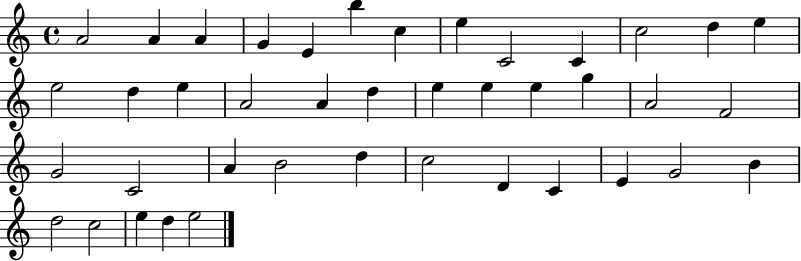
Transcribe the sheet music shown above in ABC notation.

X:1
T:
M:C
L:1/8
K:C
A4 A2 A2 | G2 E2 b2 c2 | e2 C4 C2 | c4 d2 e2 |
e4 d2 e2 | A4 A2 d2 | e2 e2 e2 g2 | A4 F4 |
G4 C4 | A2 B4 d2 | c4 D2 C2 | E2 G4 B2 |
d4 c4 | e2 d2 e4 |]